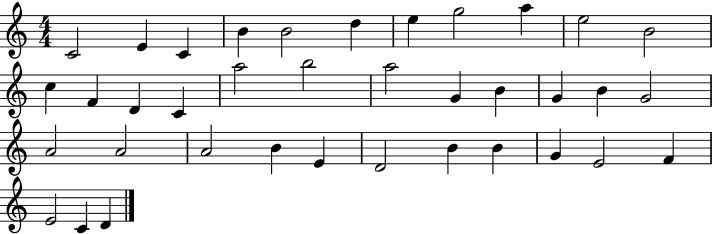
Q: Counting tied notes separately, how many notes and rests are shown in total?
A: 37